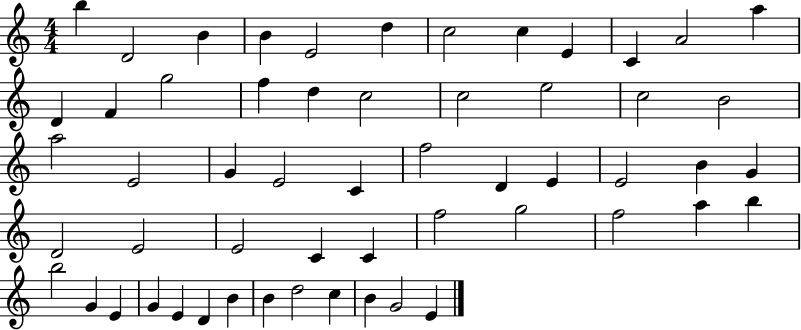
B5/q D4/h B4/q B4/q E4/h D5/q C5/h C5/q E4/q C4/q A4/h A5/q D4/q F4/q G5/h F5/q D5/q C5/h C5/h E5/h C5/h B4/h A5/h E4/h G4/q E4/h C4/q F5/h D4/q E4/q E4/h B4/q G4/q D4/h E4/h E4/h C4/q C4/q F5/h G5/h F5/h A5/q B5/q B5/h G4/q E4/q G4/q E4/q D4/q B4/q B4/q D5/h C5/q B4/q G4/h E4/q